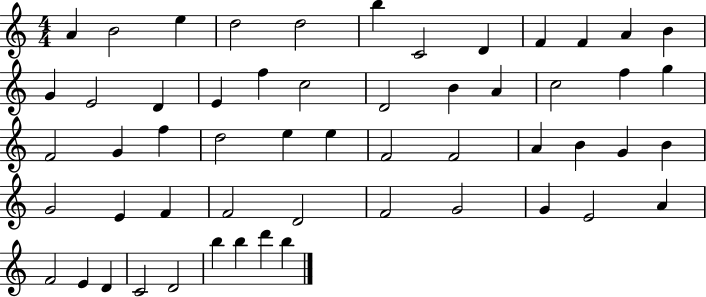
X:1
T:
M:4/4
L:1/8
K:C
A2 B4 e2 | d4 d4 | b2 C4 D2 | F2 F2 A2 B2 |
G2 E4 D2 | E2 f2 c4 | D4 B2 A2 | c4 f2 g2 |
F4 G2 f2 | d4 e2 e2 | F4 F4 | A2 B2 G2 B2 |
G4 E2 F2 | F4 D4 | F4 G4 | G2 E4 A2 |
F4 E2 D2 | C4 D4 | b2 b2 d'2 b2 |]